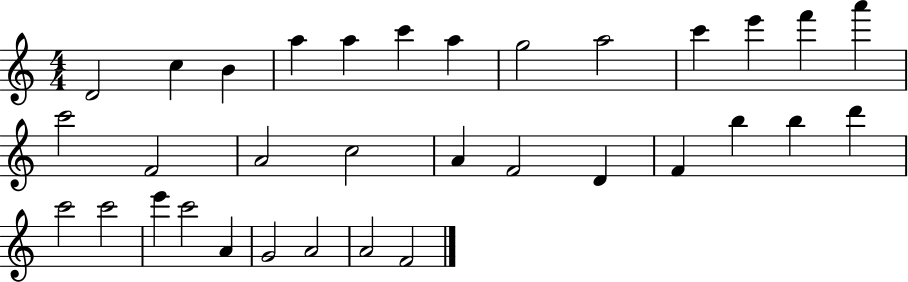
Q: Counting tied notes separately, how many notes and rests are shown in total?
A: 33